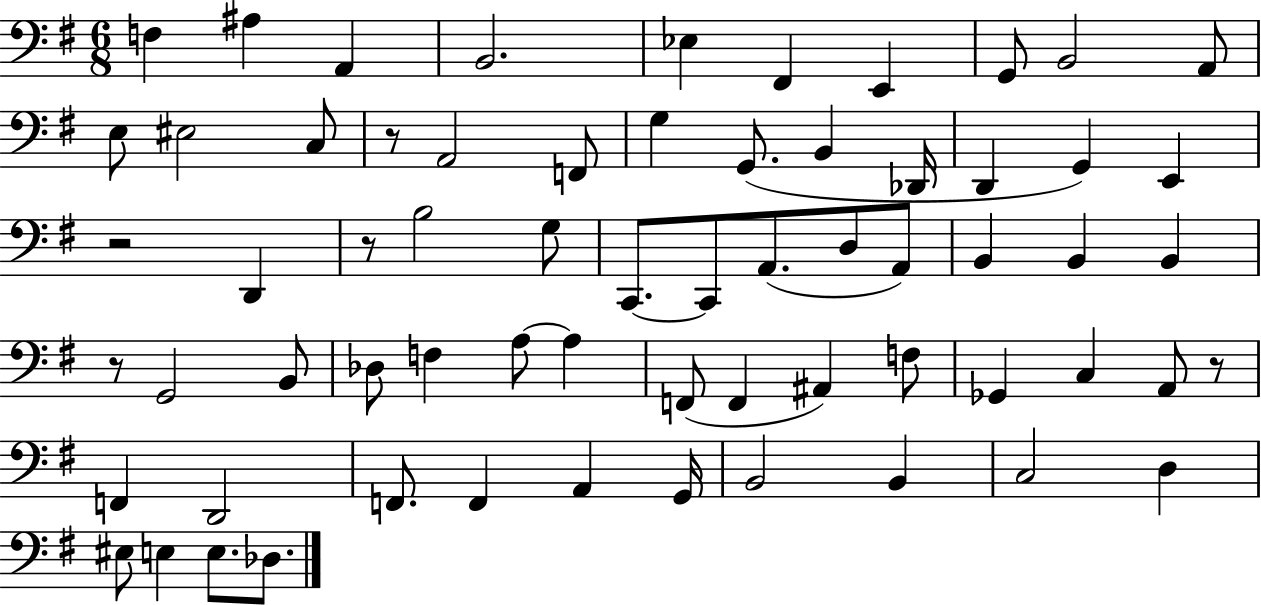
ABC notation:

X:1
T:
M:6/8
L:1/8
K:G clef=bass
=F,2 ^A,2 =A,,2 | B,,6 | _E,2 F,,2 =E,,2 | G,, B,,4 A,, |
E, ^E,4 C, | z A,,4 =F,, | G,2 (G,,3/2 B,,2 _D,,/2 | D,,2 G,,2) E,,2 |
z4 D,,2 | z B,4 G, | C,,3/2- C,, (A,,3/2 D, A,,) | B,,2 B,,2 B,,2 |
z G,,4 B,, | _D, =F,2 A,- A,2 | (=F,, =F,,2 ^A,,2) =F, | _G,,2 C,2 A,, z |
=F,,2 D,,4 | =F,,3/2 =F,,2 A,,2 G,,/2 | B,,4 B,,2 | C,4 D,2 |
^E, =E,2 =E,3/2 _D,3/2 |]